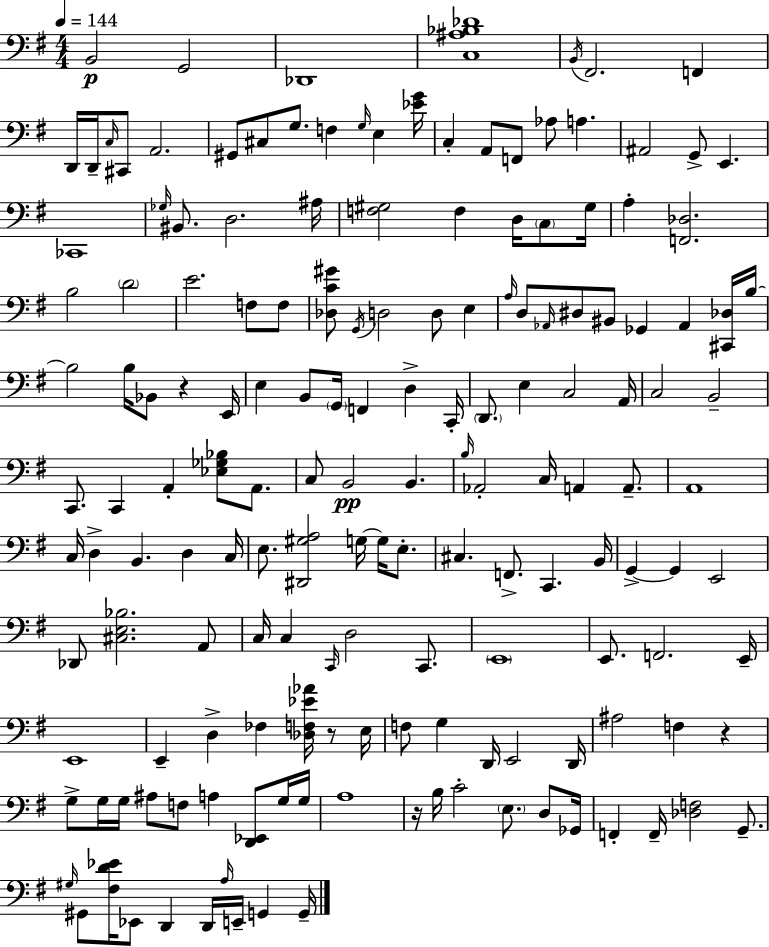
X:1
T:
M:4/4
L:1/8
Q:1/4=144
K:Em clef=bass
!p!B,,4 G,,4 | _D,,8 | [C,^A,_B,_D]8 | {/B,,/2} F,,6 =F,,2 |
D,,/2 !tenuto!D,,/2 {C,/2} ^C,, A,,6 | ^G,, ^C, =G,3/2 =F,2 {=G,/2} E,2 [_E=G]/2 | .C,2 A,, =F,, _A, =A,3 | ^A,,4 !accent!G,, E,,3 |
_C,,8 | {_G,/2} ^B,,3/2 D,6 ^A,/2 | [=F,^G,]4 =F,2 D,/2 C, ^G,/2 | .A,2 [=F,,_D,]6 |
B,4 D4 | E6 =F, =F, | [_D,C^G] {/=G,,/2} =D,4 =D, E,2 | {A,/2} D, {_A,,/2} ^D, ^B,, _G,,2 _A,,2 [^C,,_D,]/2 =B,/2- |
B,4 B,/2 _B,, z2 E,,/2 | E,2 B,, G,,/2 =F,,2 !accent!D,2 .C,,/2 | D,,3/2 E,2 C,4 A,,/2 | C,4 !tenuto!B,,4 |
C,,3/2 C,,2 .A,,2 [_E,_G,_B,] A,,3/2 | C, !pp!B,,4 B,,3 | {B,/2} ._A,,4 C,/2 =A,,2 !tenuto!=A,,3/2 | A,,8 |
C,/2 !accent!D,2 B,,3 D,2 C,/2 | E,3/2 [^D,,^G,A,]4 =G,/2- =G,/2 .E,3/2 | ^C,3 !accent!=F,,3/2 =C,,3 B,,/2 | !accent!G,,2- G,,2 E,,4 |
_D,, [^C,E,_B,]6 A,, | C,/2 C,2 {C,,/2} D,4 C,,3/2 | E,,8 | E,,3/2 =F,,6 !tenuto!E,,/2 |
E,,8 | !tenuto!E,,2 !accent!D,2 _F,2 [_D,=F,_E_A]/2 z =E,/2 | =F, G,2 D,,/2 E,,4 D,,/2 | ^A,4 =F,2 z2 |
!accent!G, G,/2 G,/2 ^A, =F, =A,2 [D,,_E,,] G,/2 G,/2 | A,8 | z/2 B,/2 .C4 E,3/2 D, _G,,/2 | .=F,,2 !tenuto!=F,,/2 [_D,=F,]4 !tenuto!G,,3/2 |
{^G,/2} ^G,, [F,D_E]/2 _E,, D,,2 D,,/2 {A,/2} !tenuto!=E,,/2 =G,,2 !tenuto!=G,,/2 |]